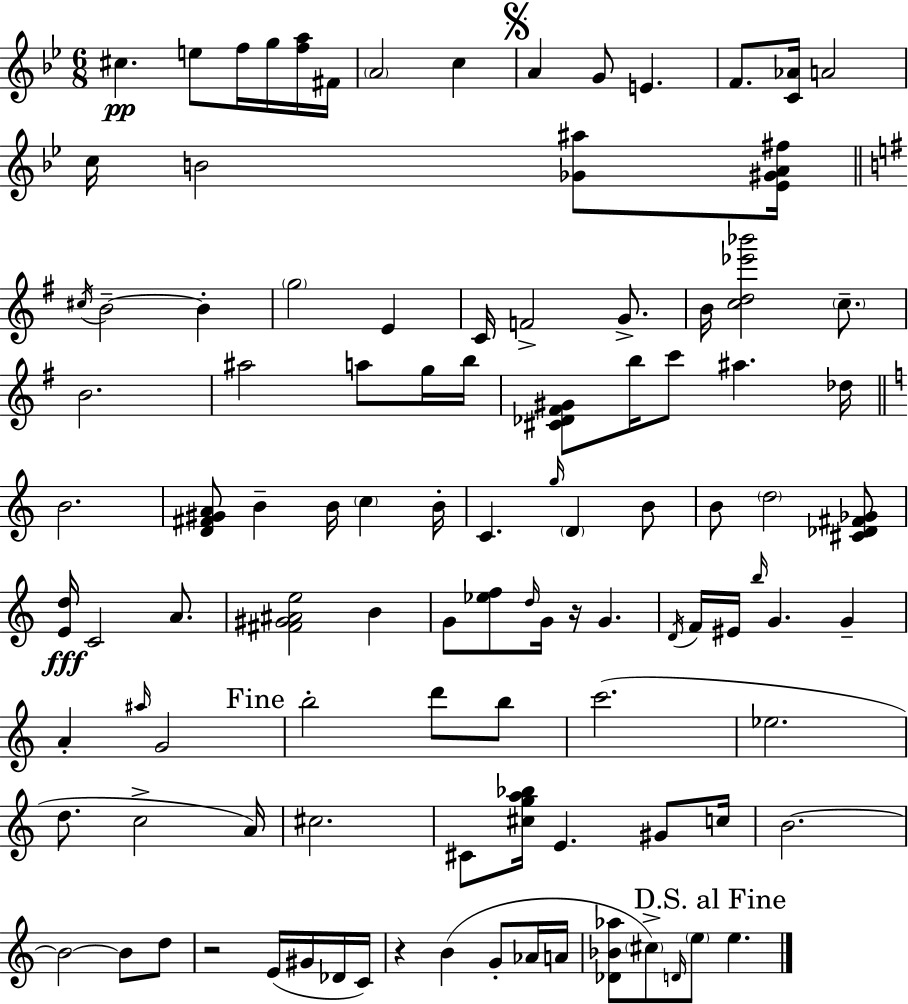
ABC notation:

X:1
T:
M:6/8
L:1/8
K:Gm
!pp!^c3 =e f/2 g/2 [fa]/2 ^F/2 | A4 c2 !segno!| A2 G =E3 | F3/2 [C_A]/2 =A4 |
c/2 =B4 [_G^a] [E^G=A^f]/2 ||
K:G
{/^c/2} !tenuto!B4- .B2 | g4 E2 | C/2 !accent!=F4 !accent!G3/2 | B/2 [cd_e'_b']4 !tenuto!c3/2 |
B6 | ^a4 =a g/2 b/2 | [^C_DF^G] b/2 =c' ^a3 _d/2 ||
K:Am
B6 | [D^F^GA] !tenuto!B2 B/2 c2 .B/2 | C3 {g/2} D2 B | B d4 [^C_D^F_G] |
!fff![Ed]/2 C4 A3/2 | [^F^G^Ae]4 B2 | G [_ef] {d/2} G/2 z/2 G3 | {/D/2} F/2 ^E/2 {b/2} G3 !tenuto!G2 |
.A2 {^a/2} G4 "^Fine"| .b4 d' b | (c'6 | _e6 |
d3/2 !accent!c4 A/2) | ^c6 | ^C [^cga_b]/2 E3 ^G =c/2 | B6- |
B4- B d | z4 (E/2 ^G/2 _D/2 C/2) | z2 (B2 .G _A/2 =A/2 | [_D_B_a] !accent!^c) {=D/2} e e3 "^D.S. al Fine"|]